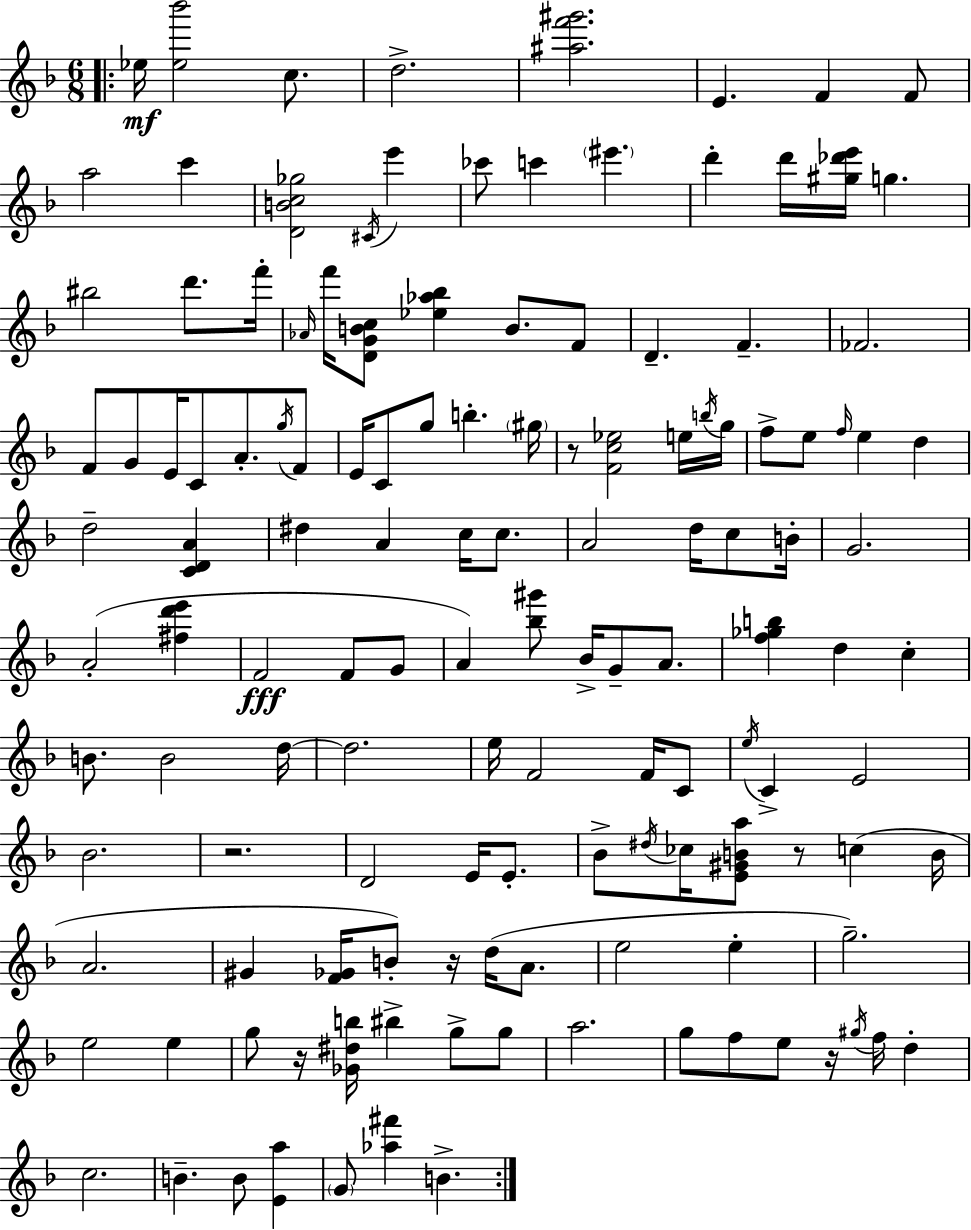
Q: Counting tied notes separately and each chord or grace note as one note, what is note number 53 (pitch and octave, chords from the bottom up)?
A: D5